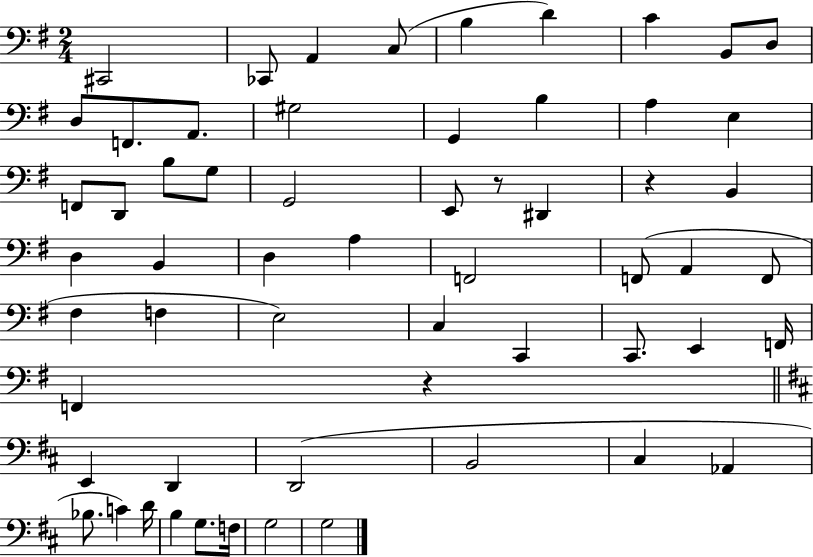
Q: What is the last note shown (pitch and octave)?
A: G3